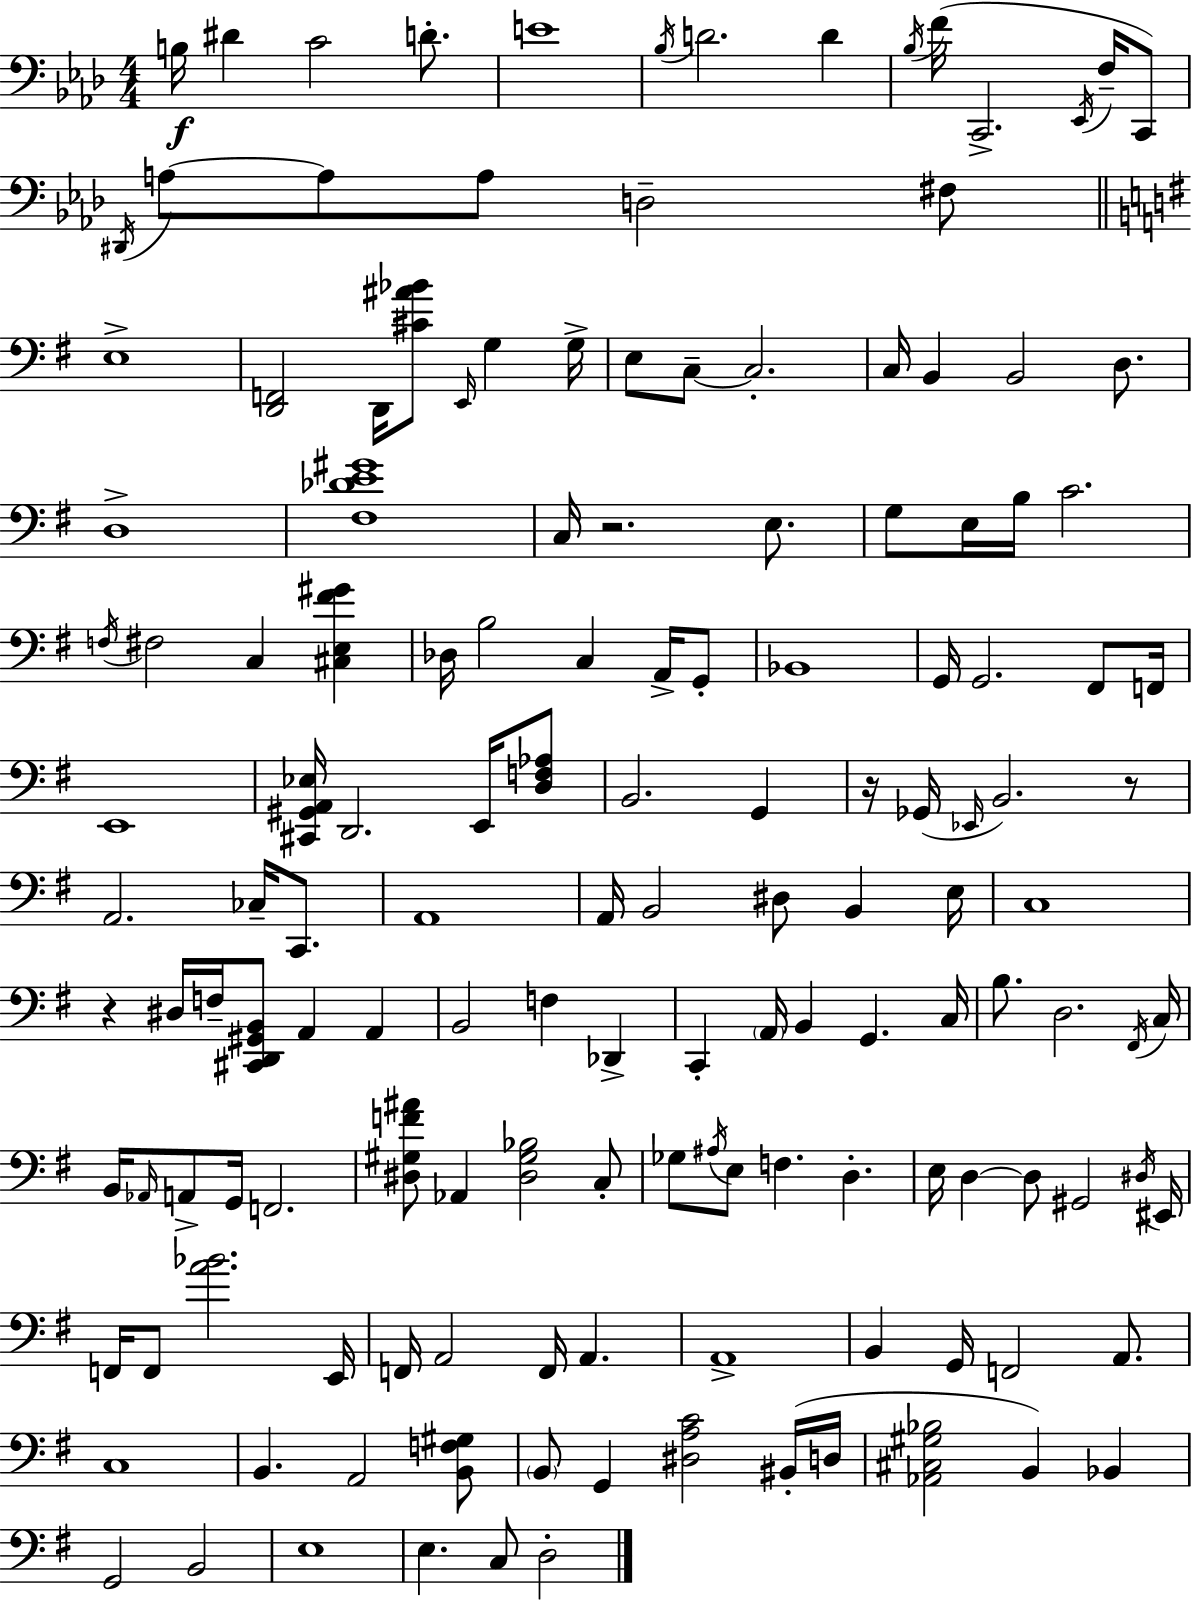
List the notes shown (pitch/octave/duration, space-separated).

B3/s D#4/q C4/h D4/e. E4/w {Bb3/s} D4/h. D4/q {Bb3/s} F4/s C2/h. {Eb2/s} F3/s C2/e {D#2/s} A3/e A3/e A3/e D3/h F#3/e E3/w [D2,F2]/h D2/s [C#4,A#4,Bb4]/e {E2/s} G3/q G3/s E3/e C3/e C3/h. C3/s B2/q B2/h D3/e. D3/w [F#3,Db4,E4,G#4]/w C3/s R/h. E3/e. G3/e E3/s B3/s C4/h. {F3/s} F#3/h C3/q [C#3,E3,F#4,G#4]/q Db3/s B3/h C3/q A2/s G2/e Bb2/w G2/s G2/h. F#2/e F2/s E2/w [C#2,G#2,A2,Eb3]/s D2/h. E2/s [D3,F3,Ab3]/e B2/h. G2/q R/s Gb2/s {Eb2/s} B2/h. R/e A2/h. Cb3/s C2/e. A2/w A2/s B2/h D#3/e B2/q E3/s C3/w R/q D#3/s F3/s [C#2,D2,G#2,B2]/e A2/q A2/q B2/h F3/q Db2/q C2/q A2/s B2/q G2/q. C3/s B3/e. D3/h. {F#2/s} C3/s B2/s {Ab2/s} A2/e G2/s F2/h. [D#3,G#3,F4,A#4]/e Ab2/q [D#3,G#3,Bb3]/h C3/e Gb3/e {A#3/s} E3/e F3/q. D3/q. E3/s D3/q D3/e G#2/h {D#3/s} E#2/s F2/s F2/e [A4,Bb4]/h. E2/s F2/s A2/h F2/s A2/q. A2/w B2/q G2/s F2/h A2/e. C3/w B2/q. A2/h [B2,F3,G#3]/e B2/e G2/q [D#3,A3,C4]/h B#2/s D3/s [Ab2,C#3,G#3,Bb3]/h B2/q Bb2/q G2/h B2/h E3/w E3/q. C3/e D3/h